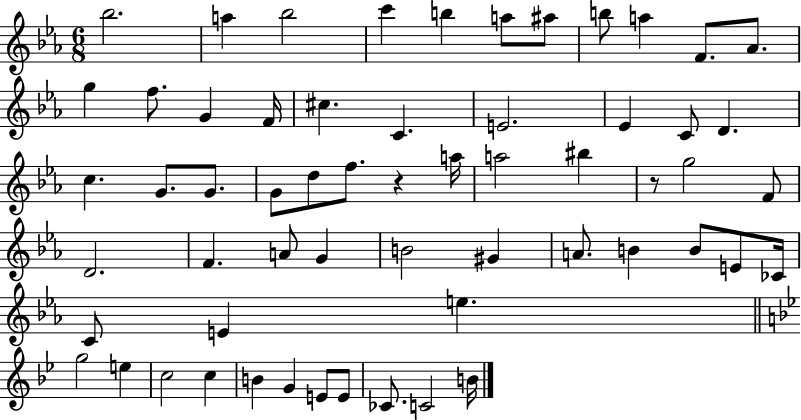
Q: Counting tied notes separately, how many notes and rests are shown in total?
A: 59